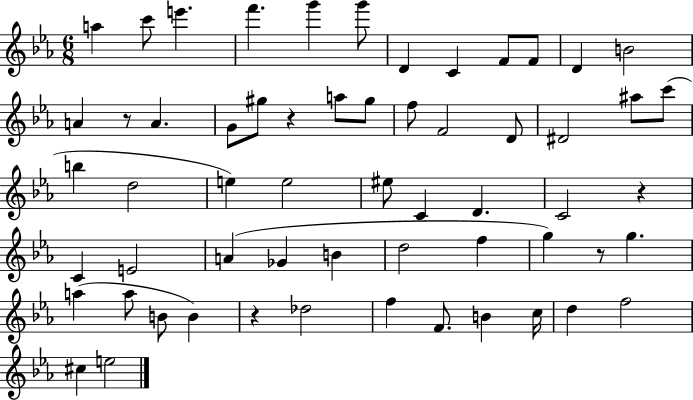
{
  \clef treble
  \numericTimeSignature
  \time 6/8
  \key ees \major
  a''4 c'''8 e'''4. | f'''4. g'''4 g'''8 | d'4 c'4 f'8 f'8 | d'4 b'2 | \break a'4 r8 a'4. | g'8 gis''8 r4 a''8 gis''8 | f''8 f'2 d'8 | dis'2 ais''8 c'''8( | \break b''4 d''2 | e''4) e''2 | eis''8 c'4 d'4. | c'2 r4 | \break c'4 e'2 | a'4( ges'4 b'4 | d''2 f''4 | g''4) r8 g''4. | \break a''4( a''8 b'8 b'4) | r4 des''2 | f''4 f'8. b'4 c''16 | d''4 f''2 | \break cis''4 e''2 | \bar "|."
}